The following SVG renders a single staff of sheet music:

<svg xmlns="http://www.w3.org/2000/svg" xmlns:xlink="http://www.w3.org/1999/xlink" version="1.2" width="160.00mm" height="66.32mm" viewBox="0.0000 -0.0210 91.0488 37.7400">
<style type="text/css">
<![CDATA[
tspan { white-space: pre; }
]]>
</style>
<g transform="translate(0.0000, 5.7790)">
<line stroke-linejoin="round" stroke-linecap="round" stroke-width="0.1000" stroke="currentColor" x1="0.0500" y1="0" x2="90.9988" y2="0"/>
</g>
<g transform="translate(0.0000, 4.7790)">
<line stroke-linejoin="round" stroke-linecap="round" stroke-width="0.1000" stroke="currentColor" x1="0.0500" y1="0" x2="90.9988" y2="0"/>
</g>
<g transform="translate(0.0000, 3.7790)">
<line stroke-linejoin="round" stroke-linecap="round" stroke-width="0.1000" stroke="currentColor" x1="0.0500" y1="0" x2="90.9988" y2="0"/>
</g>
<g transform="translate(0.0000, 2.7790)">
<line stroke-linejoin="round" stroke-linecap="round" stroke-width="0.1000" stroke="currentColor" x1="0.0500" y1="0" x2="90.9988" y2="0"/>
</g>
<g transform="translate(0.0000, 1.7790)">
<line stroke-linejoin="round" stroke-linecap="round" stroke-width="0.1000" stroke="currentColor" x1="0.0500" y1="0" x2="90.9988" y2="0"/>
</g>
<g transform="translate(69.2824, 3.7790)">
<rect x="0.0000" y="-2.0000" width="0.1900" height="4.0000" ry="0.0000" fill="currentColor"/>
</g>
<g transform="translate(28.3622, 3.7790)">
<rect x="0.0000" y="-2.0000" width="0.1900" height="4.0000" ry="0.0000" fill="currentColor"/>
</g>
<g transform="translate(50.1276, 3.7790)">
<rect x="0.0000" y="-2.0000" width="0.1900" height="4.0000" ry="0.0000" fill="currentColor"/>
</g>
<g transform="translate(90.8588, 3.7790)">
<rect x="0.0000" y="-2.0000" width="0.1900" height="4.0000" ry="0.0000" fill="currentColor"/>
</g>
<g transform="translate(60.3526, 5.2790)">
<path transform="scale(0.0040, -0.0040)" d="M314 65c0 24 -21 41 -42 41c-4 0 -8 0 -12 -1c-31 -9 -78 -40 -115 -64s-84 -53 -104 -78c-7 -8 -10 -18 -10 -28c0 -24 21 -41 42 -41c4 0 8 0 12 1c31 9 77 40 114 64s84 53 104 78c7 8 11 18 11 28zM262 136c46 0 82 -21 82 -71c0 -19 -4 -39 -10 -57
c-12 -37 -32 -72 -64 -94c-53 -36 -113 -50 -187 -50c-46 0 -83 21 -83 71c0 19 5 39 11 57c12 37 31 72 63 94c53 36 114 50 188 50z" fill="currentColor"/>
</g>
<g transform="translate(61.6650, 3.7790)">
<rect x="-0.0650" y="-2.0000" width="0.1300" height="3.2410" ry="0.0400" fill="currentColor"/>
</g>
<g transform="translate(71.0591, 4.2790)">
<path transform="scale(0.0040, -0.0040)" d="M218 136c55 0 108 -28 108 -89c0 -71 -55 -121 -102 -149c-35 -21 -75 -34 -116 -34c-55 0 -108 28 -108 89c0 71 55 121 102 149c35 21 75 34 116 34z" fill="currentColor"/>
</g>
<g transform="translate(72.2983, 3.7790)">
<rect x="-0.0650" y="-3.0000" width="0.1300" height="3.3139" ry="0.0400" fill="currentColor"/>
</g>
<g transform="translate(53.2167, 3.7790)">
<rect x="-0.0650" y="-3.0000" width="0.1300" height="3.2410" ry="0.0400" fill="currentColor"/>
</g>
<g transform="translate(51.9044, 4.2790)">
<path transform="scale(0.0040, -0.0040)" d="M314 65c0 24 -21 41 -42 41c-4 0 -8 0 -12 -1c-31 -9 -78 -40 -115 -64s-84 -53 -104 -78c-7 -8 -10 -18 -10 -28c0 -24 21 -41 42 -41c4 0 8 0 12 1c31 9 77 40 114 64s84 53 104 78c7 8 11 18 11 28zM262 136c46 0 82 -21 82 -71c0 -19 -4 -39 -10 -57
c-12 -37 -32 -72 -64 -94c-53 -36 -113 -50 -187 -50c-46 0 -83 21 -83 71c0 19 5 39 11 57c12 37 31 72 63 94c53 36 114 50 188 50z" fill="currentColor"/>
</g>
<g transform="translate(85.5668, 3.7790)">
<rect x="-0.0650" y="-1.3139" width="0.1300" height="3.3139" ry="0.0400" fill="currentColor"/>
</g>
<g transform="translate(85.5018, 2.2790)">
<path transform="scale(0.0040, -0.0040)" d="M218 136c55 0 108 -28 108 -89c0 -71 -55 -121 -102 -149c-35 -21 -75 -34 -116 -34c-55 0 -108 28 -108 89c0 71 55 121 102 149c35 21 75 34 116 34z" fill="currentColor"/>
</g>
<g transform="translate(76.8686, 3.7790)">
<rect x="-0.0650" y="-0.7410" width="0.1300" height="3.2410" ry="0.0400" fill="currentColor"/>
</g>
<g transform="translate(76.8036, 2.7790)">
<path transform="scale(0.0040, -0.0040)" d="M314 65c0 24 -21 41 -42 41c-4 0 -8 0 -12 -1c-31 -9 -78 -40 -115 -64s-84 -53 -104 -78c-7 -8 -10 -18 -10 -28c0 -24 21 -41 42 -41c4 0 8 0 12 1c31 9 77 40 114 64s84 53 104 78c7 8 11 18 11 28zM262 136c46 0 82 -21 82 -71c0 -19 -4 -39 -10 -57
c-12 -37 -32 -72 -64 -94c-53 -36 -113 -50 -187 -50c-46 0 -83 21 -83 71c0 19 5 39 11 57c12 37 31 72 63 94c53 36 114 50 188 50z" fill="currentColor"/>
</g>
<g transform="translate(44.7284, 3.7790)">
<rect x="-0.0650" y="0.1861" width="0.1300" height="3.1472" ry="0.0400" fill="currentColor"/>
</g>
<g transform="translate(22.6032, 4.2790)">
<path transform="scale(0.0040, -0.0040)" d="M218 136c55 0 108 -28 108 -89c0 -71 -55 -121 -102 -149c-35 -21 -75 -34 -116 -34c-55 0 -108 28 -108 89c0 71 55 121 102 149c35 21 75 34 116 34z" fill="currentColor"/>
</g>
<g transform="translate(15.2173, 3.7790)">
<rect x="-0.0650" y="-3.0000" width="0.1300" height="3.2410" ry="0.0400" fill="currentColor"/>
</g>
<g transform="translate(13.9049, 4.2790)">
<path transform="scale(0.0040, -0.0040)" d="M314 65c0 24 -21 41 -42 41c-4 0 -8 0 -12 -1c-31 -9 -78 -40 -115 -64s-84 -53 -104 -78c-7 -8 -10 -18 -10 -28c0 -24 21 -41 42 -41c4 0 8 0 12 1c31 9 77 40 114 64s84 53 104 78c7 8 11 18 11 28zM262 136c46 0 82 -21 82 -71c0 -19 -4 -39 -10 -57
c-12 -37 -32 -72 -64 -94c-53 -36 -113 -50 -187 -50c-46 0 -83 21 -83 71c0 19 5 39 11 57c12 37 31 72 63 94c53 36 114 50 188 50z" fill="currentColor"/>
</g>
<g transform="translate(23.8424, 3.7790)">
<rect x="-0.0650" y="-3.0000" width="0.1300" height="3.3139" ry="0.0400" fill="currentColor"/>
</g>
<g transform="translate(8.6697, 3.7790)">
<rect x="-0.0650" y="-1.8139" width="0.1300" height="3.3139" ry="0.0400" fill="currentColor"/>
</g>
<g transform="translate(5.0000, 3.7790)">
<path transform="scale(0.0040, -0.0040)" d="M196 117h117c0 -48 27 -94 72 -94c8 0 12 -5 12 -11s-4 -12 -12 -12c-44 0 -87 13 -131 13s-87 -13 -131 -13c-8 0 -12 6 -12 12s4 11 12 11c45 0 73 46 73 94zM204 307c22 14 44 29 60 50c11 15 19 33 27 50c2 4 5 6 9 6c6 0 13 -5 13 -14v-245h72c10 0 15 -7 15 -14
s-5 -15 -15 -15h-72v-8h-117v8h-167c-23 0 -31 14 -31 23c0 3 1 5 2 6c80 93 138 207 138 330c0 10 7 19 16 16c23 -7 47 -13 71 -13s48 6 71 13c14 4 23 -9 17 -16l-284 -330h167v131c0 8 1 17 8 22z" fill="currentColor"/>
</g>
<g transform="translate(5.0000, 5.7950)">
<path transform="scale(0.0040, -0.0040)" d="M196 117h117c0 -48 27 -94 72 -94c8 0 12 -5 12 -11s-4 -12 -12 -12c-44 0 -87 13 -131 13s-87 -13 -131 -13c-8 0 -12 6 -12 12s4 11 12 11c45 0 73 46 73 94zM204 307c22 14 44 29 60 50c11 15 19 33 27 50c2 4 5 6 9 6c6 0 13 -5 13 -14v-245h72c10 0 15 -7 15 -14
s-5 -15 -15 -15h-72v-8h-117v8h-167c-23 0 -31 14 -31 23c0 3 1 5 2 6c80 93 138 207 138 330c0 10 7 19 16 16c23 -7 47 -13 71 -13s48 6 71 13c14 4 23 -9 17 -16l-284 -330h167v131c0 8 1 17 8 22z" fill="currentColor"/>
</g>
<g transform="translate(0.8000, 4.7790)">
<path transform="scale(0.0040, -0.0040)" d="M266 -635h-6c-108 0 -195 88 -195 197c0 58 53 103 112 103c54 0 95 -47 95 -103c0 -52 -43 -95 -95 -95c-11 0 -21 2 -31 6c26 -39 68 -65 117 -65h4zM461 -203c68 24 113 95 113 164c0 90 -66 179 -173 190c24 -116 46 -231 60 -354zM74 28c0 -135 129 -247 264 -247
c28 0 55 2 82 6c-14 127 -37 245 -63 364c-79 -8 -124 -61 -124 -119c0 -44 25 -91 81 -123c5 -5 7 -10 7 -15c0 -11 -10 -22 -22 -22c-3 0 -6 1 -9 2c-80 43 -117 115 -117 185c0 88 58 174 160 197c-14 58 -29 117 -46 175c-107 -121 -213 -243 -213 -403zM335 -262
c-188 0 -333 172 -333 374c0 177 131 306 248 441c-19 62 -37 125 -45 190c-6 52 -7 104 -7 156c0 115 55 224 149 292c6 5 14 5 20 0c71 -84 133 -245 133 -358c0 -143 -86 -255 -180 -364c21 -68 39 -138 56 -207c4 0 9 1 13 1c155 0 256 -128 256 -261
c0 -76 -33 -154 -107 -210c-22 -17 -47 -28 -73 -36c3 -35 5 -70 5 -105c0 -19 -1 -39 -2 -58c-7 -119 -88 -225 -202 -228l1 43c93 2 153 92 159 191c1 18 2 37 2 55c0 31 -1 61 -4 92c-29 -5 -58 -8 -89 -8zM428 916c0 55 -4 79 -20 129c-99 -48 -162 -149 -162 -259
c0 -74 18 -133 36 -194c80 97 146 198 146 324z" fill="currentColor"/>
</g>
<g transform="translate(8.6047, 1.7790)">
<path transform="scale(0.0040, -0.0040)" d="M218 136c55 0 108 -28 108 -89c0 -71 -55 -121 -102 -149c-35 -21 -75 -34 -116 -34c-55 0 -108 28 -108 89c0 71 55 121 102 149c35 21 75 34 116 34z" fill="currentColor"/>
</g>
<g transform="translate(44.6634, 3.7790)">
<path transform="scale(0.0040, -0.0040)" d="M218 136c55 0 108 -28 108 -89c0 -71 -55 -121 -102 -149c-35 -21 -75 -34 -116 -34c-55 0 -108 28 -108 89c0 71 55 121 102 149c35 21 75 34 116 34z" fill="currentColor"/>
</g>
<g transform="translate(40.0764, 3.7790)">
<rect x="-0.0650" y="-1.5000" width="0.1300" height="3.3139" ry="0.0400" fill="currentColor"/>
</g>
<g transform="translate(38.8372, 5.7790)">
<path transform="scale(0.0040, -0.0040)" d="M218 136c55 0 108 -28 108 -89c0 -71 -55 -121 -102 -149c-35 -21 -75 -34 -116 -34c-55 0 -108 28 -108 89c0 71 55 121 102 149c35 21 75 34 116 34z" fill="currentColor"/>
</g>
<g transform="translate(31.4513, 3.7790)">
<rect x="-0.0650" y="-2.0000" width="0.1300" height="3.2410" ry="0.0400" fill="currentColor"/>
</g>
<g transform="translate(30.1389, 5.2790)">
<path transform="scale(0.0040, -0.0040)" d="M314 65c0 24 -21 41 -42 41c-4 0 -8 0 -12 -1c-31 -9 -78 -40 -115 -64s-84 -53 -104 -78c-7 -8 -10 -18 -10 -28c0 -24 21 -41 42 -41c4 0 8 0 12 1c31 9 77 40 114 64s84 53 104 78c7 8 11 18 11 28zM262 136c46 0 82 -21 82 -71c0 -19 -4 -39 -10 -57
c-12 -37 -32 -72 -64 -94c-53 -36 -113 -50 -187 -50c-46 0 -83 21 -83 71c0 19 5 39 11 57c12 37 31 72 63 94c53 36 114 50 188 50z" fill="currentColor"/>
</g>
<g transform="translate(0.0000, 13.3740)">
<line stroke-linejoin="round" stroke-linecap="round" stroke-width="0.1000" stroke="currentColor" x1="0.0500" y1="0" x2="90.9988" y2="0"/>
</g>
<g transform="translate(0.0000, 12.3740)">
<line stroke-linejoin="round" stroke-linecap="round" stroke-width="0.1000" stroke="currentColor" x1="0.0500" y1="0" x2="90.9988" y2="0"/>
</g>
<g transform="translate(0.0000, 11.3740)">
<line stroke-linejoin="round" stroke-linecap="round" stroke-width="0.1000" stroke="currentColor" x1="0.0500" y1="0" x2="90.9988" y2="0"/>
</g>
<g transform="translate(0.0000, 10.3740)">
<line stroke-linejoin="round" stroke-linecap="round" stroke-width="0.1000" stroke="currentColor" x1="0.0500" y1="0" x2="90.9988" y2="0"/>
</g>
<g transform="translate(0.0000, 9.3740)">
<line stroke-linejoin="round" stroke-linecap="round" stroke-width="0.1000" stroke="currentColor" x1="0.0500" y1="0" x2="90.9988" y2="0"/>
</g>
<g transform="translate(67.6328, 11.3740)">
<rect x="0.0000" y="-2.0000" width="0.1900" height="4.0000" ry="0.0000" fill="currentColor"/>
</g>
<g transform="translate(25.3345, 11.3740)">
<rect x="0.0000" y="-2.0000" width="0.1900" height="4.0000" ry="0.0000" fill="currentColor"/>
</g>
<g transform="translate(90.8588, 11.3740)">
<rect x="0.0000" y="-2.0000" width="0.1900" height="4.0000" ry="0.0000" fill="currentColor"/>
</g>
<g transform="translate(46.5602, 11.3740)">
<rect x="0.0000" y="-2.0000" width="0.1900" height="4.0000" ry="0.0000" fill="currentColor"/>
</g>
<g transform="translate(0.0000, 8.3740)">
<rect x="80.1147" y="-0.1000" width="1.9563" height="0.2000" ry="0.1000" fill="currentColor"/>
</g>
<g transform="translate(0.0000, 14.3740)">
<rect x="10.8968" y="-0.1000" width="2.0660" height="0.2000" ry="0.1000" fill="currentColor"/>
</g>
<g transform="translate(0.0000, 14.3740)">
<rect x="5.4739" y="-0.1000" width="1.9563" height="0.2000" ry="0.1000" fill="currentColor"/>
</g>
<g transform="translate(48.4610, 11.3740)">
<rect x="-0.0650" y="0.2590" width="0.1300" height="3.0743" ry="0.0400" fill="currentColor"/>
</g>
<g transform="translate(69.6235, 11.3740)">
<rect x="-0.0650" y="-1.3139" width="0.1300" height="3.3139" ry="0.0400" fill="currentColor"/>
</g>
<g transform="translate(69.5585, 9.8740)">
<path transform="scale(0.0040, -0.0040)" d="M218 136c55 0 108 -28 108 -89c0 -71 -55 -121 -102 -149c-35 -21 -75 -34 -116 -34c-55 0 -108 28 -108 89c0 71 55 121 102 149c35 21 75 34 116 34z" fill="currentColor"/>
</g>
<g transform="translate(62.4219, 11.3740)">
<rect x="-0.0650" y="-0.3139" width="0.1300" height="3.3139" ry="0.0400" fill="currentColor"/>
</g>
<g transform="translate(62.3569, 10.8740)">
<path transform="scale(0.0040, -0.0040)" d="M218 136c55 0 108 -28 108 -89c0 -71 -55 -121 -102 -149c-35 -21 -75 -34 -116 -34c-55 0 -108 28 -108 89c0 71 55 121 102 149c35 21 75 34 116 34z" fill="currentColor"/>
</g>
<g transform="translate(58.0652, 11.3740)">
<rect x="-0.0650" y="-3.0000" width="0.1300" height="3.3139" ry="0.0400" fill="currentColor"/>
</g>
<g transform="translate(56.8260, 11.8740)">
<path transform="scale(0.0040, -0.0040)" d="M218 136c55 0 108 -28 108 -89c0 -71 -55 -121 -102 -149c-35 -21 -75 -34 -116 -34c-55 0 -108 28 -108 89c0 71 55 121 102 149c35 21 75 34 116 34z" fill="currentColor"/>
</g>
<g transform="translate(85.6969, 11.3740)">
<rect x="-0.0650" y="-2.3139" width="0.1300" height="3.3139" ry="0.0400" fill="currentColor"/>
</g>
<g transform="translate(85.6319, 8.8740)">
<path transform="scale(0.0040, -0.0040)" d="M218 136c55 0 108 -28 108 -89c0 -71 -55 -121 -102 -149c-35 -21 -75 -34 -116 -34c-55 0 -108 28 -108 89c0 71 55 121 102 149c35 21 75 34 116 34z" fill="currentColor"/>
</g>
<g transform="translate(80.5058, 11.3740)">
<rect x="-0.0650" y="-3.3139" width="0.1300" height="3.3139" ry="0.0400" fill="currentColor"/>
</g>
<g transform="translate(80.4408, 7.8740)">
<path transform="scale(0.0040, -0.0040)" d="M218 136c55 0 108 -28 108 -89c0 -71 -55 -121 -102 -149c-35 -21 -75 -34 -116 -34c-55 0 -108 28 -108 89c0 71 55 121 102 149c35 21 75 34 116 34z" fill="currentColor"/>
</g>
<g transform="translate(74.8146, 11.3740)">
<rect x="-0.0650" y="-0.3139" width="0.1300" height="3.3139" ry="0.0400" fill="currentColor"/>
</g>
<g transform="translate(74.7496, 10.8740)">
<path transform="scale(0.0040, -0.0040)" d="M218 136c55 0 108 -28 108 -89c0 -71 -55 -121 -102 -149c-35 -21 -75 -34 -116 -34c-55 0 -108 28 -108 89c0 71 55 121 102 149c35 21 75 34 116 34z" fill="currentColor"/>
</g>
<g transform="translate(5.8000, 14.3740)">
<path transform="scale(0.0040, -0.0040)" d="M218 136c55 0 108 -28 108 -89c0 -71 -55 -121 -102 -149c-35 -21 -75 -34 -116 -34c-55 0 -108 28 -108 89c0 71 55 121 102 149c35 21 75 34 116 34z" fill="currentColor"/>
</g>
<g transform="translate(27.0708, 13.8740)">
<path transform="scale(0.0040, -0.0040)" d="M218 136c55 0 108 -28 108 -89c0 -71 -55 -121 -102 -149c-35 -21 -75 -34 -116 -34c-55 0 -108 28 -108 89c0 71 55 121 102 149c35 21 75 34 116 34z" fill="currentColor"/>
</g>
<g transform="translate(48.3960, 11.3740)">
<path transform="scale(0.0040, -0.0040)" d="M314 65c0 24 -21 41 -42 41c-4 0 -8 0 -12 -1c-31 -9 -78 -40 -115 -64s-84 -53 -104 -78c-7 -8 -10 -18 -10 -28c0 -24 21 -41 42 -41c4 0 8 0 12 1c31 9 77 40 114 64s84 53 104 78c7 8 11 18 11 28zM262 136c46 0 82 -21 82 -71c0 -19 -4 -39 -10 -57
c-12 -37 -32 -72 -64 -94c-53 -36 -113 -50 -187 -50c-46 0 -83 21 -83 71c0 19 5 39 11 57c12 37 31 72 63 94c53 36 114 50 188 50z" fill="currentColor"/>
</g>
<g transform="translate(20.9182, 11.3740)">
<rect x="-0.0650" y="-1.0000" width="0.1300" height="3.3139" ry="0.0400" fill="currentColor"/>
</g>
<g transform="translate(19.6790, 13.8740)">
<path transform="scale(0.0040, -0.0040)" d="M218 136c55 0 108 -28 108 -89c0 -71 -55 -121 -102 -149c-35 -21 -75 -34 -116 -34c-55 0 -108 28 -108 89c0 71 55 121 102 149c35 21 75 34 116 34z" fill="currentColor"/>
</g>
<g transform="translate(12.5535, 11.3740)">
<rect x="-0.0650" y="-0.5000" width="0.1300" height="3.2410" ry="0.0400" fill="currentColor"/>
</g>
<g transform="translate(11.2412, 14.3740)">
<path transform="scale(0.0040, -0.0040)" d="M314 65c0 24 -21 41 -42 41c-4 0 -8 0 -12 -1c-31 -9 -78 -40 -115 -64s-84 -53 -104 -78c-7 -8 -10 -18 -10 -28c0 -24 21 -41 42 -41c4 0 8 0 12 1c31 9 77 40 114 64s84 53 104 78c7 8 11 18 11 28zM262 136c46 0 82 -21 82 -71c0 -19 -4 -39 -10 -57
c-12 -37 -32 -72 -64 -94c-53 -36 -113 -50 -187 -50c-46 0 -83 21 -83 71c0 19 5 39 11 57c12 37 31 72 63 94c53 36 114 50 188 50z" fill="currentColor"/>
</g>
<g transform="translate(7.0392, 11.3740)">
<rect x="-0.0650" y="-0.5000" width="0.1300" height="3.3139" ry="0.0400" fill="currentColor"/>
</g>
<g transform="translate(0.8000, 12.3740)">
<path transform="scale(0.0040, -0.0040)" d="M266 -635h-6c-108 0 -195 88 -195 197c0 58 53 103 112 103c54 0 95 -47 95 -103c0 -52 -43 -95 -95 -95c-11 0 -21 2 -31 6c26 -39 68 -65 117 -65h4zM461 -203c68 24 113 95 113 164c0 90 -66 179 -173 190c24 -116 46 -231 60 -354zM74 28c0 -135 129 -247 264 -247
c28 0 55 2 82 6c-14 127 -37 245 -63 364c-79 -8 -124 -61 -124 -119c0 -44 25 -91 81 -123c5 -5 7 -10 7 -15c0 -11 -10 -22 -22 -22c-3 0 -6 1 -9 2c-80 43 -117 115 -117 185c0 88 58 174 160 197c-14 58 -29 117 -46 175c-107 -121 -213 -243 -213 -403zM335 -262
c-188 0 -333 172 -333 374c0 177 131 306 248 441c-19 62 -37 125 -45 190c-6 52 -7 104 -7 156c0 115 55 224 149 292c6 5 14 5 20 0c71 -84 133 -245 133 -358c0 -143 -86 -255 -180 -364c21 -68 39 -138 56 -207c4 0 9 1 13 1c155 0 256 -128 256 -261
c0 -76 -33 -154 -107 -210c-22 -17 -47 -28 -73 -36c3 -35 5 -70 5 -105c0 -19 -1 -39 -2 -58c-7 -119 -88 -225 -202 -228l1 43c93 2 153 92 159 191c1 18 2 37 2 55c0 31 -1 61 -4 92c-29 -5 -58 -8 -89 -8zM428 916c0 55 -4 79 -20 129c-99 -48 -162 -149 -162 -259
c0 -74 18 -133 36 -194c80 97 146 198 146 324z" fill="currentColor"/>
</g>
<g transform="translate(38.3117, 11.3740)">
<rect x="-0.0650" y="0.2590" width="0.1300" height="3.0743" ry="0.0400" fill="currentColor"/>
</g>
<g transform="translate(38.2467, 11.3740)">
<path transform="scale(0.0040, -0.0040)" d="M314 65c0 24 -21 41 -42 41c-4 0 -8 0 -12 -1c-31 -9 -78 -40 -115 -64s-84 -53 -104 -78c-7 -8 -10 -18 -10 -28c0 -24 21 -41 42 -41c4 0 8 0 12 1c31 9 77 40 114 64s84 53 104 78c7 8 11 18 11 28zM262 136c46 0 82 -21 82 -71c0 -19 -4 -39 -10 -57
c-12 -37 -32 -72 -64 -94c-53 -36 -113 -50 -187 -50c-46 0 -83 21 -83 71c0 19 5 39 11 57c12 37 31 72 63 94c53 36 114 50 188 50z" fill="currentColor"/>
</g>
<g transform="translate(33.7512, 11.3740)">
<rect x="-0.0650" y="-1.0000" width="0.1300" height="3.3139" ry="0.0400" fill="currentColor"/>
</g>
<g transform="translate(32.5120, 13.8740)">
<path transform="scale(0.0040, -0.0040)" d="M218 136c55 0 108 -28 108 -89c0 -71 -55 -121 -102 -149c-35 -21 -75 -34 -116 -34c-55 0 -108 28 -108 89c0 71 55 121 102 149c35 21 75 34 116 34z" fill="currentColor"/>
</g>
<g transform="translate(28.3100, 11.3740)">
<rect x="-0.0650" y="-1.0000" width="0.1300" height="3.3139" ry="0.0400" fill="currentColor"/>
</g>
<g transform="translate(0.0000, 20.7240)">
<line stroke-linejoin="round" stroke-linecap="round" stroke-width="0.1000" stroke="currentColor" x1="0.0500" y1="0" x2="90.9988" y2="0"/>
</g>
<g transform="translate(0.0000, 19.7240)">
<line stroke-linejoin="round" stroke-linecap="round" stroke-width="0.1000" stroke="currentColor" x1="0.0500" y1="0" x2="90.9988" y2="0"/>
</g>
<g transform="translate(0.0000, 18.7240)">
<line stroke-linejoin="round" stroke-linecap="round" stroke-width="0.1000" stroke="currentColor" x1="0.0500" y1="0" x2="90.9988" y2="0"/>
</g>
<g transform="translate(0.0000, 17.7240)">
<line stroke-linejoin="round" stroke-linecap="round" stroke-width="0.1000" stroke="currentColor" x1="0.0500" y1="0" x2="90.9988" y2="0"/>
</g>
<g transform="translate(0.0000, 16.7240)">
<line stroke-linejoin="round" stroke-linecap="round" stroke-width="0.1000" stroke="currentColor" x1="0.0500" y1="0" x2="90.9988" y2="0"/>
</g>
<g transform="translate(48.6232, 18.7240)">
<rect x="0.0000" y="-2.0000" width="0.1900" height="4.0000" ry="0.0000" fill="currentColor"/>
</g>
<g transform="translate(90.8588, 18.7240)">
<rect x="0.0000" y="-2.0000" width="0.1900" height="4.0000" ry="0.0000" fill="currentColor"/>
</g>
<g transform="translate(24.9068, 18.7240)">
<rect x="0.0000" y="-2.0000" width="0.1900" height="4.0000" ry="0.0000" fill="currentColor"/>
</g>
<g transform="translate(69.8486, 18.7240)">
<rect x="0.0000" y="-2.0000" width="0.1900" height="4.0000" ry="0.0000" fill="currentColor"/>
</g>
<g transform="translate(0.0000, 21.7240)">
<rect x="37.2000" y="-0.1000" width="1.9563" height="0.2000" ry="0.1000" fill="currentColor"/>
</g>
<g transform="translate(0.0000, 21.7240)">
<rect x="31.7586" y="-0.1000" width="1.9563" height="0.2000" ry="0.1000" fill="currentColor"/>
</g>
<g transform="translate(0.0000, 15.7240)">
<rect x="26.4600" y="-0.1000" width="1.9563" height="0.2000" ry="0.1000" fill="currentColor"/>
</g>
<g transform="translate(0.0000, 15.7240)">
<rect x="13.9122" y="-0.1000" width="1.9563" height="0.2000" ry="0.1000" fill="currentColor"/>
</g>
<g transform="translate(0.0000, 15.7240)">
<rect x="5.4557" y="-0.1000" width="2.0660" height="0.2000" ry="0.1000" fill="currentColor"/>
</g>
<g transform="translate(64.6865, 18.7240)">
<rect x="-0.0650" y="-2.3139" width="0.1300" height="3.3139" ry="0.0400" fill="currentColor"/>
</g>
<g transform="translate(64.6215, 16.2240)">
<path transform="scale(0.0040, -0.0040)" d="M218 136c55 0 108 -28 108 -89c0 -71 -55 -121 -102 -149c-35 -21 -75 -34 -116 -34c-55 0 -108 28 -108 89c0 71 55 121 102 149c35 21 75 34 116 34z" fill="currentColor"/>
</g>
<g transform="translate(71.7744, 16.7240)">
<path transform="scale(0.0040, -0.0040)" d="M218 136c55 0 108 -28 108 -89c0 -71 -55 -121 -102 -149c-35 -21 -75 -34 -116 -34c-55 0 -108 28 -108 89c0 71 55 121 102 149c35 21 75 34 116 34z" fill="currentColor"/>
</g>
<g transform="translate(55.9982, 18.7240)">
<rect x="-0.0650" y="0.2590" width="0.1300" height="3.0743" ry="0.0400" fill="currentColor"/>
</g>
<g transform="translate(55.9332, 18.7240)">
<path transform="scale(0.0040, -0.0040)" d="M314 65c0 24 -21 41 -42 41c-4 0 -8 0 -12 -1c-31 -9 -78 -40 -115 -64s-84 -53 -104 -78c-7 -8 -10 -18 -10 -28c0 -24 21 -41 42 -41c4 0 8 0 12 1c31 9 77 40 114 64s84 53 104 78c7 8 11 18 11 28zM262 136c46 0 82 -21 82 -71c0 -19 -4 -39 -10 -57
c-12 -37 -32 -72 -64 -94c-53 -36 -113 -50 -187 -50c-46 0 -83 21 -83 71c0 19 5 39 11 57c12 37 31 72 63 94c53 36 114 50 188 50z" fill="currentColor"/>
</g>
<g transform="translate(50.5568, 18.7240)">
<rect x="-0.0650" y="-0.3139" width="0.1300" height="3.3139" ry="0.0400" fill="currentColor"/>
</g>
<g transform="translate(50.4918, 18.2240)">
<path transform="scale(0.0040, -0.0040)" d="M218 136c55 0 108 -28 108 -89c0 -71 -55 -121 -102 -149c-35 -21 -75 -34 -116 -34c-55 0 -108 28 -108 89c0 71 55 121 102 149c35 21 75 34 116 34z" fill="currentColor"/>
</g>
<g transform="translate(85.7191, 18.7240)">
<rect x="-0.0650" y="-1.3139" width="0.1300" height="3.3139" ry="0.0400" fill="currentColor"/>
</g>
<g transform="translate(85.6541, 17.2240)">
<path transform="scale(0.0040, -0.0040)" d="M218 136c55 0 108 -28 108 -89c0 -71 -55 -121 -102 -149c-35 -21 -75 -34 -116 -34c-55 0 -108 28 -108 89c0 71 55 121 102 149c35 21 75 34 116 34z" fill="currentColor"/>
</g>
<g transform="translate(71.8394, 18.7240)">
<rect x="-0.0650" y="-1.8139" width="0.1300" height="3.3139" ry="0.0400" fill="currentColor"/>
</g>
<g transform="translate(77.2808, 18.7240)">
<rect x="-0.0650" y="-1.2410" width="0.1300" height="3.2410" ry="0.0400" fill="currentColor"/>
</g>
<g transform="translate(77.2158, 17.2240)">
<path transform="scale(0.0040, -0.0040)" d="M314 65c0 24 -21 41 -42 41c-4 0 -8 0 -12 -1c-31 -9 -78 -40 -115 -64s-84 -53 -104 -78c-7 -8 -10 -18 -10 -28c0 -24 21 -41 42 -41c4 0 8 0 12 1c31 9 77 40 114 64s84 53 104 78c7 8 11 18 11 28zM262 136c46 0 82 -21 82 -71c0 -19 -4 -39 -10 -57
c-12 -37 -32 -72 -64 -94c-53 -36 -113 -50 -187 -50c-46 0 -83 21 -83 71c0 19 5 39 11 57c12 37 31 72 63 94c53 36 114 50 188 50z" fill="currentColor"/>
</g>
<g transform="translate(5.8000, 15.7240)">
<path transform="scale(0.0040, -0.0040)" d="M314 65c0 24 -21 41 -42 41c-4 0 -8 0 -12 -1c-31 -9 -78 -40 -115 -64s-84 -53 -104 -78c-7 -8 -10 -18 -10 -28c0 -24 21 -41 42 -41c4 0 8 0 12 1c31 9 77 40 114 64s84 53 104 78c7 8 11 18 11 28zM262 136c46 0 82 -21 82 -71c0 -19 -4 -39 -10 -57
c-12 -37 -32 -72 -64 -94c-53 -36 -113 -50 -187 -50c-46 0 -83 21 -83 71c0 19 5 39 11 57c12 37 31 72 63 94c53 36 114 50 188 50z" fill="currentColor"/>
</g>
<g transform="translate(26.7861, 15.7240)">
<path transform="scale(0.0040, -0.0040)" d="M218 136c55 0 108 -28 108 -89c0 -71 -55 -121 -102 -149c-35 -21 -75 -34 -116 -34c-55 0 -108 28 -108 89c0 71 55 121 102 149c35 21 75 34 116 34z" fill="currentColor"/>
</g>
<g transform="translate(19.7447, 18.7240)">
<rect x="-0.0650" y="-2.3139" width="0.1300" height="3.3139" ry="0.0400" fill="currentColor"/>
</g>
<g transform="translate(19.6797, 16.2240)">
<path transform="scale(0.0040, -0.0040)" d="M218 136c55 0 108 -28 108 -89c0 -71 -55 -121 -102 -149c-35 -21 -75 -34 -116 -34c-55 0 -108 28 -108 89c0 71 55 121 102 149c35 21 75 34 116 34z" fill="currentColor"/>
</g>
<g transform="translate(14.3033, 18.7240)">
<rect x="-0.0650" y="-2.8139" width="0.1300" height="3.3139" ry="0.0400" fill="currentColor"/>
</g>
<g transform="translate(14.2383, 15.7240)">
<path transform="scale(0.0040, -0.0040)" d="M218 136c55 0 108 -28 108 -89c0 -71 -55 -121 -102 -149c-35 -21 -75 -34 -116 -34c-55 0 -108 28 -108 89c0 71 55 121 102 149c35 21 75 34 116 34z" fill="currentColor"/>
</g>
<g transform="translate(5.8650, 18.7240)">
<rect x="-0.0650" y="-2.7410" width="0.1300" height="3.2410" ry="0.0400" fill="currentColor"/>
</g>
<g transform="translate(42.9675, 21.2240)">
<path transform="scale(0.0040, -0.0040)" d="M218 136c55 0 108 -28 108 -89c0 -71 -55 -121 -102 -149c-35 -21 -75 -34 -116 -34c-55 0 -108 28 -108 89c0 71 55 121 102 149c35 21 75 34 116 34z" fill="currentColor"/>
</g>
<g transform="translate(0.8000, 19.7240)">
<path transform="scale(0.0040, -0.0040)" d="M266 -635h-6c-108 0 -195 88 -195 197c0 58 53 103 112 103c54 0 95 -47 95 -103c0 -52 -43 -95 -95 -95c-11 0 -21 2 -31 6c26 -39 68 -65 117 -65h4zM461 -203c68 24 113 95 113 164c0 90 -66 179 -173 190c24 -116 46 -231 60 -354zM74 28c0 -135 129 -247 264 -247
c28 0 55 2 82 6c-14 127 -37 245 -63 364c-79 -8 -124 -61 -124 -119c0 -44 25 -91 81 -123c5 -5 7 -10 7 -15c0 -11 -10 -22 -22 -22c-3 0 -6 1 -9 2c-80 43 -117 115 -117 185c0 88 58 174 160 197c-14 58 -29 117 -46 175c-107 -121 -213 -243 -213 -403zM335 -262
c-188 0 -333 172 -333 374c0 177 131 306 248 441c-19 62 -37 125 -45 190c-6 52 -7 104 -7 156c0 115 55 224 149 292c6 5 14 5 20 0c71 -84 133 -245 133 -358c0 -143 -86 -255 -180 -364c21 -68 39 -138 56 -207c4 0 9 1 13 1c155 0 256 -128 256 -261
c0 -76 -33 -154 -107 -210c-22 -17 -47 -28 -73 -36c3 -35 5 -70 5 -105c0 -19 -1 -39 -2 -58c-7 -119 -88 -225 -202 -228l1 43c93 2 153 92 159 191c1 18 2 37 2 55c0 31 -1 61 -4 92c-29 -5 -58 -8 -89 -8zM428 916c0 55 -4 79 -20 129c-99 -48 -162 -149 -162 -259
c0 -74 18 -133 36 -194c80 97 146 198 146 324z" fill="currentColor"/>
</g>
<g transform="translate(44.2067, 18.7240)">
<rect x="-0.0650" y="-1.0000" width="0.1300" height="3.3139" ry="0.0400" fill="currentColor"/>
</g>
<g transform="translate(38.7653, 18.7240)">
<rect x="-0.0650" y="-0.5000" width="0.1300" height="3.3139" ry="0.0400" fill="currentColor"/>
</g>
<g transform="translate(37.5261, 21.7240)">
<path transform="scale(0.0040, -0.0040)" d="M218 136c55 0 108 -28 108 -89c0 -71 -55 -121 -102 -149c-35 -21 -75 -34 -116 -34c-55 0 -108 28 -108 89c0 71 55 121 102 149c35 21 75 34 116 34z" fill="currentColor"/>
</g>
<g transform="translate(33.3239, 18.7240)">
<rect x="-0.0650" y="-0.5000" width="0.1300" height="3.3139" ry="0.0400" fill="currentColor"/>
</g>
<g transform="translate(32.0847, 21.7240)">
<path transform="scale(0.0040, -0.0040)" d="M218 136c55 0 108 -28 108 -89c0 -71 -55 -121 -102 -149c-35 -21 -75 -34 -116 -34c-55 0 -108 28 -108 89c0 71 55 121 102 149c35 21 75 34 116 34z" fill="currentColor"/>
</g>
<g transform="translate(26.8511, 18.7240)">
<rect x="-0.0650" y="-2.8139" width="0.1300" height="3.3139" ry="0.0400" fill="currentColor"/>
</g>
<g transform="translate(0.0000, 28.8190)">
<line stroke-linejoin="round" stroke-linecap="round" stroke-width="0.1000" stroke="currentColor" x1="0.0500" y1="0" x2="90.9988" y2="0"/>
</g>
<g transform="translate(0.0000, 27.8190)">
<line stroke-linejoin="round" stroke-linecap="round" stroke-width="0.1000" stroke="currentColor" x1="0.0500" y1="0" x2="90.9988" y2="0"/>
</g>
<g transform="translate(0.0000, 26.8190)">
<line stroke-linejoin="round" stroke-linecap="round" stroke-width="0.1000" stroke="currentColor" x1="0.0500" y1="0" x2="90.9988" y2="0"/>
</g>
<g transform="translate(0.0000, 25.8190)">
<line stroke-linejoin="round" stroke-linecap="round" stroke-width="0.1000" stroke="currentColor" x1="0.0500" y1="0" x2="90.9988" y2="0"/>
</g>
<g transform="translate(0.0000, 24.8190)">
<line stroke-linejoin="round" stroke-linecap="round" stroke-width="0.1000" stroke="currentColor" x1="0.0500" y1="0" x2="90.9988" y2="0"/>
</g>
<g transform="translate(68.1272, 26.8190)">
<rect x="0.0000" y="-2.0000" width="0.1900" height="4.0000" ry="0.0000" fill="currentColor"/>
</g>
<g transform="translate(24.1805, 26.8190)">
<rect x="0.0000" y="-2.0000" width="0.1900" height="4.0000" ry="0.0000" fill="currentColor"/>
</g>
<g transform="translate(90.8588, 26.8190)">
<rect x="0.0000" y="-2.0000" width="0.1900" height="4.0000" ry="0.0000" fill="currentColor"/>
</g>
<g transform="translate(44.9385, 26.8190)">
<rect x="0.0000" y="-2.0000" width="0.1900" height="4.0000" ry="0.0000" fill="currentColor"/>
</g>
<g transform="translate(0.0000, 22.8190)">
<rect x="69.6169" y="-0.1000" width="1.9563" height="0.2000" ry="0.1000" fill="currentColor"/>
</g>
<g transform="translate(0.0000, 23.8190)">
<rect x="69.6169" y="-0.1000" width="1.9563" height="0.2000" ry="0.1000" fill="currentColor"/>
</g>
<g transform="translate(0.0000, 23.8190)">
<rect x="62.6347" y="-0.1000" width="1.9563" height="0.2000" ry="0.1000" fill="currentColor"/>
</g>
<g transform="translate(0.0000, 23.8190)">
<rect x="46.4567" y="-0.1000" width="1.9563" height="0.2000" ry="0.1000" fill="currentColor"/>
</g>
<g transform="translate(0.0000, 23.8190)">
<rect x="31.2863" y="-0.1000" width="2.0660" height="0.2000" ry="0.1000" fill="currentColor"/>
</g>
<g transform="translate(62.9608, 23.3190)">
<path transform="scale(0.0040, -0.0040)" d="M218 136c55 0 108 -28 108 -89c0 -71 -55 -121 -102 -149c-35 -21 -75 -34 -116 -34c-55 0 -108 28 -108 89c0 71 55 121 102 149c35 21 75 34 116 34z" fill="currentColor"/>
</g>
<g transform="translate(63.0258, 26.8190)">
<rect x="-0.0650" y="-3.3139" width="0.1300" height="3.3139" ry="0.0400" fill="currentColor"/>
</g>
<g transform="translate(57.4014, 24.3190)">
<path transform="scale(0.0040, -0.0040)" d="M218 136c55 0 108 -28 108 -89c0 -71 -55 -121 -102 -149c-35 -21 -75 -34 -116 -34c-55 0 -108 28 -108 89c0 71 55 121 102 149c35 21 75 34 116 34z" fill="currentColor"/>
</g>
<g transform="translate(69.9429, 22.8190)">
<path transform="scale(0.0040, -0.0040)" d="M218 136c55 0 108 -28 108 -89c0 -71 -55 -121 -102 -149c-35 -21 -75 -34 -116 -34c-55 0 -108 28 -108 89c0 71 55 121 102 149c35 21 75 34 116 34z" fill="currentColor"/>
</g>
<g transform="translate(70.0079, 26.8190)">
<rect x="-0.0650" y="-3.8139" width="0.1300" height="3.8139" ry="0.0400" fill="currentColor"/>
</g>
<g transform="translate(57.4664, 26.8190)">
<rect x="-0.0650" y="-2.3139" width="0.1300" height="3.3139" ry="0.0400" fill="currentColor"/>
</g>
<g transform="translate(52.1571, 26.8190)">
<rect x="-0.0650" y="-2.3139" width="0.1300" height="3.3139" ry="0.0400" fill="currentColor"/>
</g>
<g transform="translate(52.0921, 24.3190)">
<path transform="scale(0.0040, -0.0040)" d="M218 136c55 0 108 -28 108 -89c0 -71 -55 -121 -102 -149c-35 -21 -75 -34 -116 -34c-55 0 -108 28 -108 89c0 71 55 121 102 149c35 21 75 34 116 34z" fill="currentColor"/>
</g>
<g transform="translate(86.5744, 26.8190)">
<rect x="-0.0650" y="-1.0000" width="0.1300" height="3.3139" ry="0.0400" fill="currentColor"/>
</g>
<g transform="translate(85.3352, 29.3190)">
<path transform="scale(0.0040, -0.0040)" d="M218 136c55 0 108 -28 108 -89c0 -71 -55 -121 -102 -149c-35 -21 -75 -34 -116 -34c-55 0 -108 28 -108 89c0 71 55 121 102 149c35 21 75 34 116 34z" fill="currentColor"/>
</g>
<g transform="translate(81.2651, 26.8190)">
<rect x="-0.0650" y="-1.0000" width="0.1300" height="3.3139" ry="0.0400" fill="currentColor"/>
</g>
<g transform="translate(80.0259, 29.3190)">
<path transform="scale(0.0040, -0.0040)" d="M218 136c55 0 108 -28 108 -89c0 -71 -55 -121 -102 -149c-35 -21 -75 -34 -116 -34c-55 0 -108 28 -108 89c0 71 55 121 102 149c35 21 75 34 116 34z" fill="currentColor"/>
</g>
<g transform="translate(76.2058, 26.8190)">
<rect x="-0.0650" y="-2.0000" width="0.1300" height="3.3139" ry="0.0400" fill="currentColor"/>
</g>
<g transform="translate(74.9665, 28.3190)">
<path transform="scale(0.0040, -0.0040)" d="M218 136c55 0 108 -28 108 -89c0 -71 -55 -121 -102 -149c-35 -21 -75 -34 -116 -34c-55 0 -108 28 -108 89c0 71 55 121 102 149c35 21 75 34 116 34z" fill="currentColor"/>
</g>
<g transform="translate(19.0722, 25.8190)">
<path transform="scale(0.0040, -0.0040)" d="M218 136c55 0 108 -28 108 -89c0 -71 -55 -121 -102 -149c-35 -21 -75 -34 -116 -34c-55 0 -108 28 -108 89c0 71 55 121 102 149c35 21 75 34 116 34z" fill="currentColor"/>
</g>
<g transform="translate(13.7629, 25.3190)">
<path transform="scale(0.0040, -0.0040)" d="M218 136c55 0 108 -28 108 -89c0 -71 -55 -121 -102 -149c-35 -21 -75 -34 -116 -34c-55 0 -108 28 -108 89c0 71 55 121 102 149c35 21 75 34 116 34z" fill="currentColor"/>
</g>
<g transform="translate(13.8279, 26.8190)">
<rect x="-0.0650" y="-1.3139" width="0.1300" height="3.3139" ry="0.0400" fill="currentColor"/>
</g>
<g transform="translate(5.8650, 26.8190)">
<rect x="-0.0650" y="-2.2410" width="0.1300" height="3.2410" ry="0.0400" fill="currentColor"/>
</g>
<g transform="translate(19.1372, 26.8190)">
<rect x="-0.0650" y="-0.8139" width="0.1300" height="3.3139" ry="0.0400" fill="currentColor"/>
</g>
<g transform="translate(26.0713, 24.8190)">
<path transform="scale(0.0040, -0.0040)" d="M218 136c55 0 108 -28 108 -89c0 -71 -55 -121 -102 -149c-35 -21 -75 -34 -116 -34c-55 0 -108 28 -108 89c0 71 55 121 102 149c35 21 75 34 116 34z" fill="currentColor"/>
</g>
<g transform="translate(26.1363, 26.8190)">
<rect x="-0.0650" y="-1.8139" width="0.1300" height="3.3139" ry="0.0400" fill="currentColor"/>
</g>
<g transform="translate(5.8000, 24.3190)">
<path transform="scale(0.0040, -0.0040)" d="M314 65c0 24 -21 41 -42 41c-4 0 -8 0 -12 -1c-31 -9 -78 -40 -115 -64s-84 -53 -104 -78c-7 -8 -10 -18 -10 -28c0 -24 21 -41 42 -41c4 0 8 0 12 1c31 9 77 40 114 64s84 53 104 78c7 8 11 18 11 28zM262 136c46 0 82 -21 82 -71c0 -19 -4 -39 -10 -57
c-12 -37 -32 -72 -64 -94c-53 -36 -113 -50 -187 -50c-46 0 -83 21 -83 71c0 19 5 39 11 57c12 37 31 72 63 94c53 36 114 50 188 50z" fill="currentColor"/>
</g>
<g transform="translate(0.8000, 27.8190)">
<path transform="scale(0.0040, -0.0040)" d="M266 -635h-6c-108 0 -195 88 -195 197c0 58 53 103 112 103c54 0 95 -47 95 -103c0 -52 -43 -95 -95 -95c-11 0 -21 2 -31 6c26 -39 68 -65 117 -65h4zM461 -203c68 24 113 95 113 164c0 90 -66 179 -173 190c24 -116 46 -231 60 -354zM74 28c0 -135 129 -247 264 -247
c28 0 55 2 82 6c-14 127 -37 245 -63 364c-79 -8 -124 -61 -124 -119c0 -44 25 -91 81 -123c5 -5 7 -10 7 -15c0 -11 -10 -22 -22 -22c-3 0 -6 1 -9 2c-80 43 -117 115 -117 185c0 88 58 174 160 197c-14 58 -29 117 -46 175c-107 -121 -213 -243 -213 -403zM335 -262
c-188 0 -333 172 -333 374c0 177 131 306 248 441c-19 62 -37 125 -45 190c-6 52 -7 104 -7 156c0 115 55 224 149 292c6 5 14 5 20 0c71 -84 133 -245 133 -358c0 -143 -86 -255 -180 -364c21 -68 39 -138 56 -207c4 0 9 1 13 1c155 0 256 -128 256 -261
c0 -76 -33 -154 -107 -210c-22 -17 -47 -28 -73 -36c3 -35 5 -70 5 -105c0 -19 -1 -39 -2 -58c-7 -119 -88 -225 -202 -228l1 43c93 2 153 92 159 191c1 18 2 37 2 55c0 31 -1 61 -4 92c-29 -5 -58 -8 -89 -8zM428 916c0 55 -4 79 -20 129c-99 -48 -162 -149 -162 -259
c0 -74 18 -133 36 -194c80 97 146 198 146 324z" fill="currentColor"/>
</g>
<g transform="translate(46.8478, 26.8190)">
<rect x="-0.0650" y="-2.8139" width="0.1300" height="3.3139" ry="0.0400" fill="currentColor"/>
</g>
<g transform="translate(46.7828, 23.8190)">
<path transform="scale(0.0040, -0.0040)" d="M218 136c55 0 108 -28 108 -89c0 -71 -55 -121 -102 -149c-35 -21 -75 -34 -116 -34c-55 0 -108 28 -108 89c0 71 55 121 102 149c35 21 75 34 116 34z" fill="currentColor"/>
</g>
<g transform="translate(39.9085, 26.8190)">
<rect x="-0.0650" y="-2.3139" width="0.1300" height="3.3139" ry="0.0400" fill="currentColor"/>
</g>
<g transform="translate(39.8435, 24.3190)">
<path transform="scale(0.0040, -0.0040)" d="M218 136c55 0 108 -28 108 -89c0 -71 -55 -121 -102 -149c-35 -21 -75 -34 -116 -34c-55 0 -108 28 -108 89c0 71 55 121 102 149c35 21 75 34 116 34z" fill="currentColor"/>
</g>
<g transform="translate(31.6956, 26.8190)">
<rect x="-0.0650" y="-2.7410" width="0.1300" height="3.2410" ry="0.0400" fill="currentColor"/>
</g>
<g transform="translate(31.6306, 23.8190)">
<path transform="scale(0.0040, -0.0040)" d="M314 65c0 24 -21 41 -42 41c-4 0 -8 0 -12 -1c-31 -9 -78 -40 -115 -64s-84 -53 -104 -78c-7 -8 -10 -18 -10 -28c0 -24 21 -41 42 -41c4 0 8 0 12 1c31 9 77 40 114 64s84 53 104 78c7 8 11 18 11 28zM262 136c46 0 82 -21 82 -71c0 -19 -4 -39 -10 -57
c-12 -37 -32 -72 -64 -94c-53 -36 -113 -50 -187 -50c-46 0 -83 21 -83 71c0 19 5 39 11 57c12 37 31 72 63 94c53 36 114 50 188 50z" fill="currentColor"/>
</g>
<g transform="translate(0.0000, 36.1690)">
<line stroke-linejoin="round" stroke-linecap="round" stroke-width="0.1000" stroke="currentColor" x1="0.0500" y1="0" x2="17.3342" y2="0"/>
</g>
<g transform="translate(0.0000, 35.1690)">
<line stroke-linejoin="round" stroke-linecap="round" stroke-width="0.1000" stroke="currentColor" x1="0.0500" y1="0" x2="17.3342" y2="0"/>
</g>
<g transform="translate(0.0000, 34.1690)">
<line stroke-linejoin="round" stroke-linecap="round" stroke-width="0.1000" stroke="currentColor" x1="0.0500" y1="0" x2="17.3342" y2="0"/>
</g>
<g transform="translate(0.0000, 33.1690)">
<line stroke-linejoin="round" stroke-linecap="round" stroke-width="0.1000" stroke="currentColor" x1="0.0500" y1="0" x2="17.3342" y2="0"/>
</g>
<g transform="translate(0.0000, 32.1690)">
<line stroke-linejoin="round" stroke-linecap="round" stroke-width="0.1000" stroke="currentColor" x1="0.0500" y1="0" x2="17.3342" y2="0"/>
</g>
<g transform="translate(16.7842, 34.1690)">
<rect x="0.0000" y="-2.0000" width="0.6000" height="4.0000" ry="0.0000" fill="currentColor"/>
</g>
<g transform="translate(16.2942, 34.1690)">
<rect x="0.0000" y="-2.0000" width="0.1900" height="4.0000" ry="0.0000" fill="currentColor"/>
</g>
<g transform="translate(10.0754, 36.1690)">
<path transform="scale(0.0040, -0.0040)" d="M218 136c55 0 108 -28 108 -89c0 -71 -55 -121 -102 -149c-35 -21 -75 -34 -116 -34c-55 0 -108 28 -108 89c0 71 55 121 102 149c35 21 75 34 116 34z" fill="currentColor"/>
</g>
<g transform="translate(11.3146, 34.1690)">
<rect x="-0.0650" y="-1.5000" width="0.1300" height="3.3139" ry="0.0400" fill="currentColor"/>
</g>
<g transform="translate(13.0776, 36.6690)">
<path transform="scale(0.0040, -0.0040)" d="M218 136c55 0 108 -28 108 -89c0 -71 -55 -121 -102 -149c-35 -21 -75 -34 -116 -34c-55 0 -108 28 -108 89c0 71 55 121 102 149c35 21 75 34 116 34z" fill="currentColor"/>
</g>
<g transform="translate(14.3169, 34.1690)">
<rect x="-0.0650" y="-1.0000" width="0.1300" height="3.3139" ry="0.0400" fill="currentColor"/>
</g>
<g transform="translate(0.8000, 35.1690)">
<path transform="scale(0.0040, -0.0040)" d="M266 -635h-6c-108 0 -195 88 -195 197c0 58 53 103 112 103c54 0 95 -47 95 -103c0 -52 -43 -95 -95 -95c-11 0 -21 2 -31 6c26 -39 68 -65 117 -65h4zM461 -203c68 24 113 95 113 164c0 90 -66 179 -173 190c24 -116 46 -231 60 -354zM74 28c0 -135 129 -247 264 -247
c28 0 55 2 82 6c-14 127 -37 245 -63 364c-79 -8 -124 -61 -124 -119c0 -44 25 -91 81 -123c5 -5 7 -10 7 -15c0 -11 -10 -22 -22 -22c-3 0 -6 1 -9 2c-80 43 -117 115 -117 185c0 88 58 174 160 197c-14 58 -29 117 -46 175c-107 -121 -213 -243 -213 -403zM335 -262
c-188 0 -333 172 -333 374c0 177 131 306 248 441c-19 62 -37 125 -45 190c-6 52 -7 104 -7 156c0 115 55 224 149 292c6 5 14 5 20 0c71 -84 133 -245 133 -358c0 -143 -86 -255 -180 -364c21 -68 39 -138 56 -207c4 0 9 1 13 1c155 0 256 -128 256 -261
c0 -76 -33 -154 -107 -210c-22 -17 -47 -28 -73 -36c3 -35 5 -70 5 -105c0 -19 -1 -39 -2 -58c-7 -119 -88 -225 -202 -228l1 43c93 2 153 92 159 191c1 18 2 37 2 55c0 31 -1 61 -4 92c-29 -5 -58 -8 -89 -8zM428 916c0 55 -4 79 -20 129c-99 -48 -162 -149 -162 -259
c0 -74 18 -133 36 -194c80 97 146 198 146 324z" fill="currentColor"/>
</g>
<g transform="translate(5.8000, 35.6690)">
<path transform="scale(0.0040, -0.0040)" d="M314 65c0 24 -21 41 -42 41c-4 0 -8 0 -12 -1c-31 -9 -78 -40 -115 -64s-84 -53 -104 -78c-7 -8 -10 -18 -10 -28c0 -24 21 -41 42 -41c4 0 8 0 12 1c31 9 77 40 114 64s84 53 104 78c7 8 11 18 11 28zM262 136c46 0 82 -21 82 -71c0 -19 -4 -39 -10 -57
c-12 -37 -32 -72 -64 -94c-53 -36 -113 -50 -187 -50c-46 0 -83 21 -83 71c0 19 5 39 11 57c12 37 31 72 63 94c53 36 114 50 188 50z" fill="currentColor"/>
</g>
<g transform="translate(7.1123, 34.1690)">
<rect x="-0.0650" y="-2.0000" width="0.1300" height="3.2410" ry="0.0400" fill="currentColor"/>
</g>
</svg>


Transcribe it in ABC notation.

X:1
T:
M:4/4
L:1/8
K:C
f2 A4 A2 | F4 E2 B2 | A4 F4 | A2 d4 e2 |
C2 C4 D2 | D2 D2 B4 | B4 A2 c2 | e2 c2 b2 g2 |
a4 a2 g2 | a2 C2 C2 D2 | c2 B4 g2 | f2 e4 e2 |
g4 e2 d2 | f2 a4 g2 | a2 g2 g2 b2 | c'2 F2 D2 D2 |
F4 E2 D2 |]